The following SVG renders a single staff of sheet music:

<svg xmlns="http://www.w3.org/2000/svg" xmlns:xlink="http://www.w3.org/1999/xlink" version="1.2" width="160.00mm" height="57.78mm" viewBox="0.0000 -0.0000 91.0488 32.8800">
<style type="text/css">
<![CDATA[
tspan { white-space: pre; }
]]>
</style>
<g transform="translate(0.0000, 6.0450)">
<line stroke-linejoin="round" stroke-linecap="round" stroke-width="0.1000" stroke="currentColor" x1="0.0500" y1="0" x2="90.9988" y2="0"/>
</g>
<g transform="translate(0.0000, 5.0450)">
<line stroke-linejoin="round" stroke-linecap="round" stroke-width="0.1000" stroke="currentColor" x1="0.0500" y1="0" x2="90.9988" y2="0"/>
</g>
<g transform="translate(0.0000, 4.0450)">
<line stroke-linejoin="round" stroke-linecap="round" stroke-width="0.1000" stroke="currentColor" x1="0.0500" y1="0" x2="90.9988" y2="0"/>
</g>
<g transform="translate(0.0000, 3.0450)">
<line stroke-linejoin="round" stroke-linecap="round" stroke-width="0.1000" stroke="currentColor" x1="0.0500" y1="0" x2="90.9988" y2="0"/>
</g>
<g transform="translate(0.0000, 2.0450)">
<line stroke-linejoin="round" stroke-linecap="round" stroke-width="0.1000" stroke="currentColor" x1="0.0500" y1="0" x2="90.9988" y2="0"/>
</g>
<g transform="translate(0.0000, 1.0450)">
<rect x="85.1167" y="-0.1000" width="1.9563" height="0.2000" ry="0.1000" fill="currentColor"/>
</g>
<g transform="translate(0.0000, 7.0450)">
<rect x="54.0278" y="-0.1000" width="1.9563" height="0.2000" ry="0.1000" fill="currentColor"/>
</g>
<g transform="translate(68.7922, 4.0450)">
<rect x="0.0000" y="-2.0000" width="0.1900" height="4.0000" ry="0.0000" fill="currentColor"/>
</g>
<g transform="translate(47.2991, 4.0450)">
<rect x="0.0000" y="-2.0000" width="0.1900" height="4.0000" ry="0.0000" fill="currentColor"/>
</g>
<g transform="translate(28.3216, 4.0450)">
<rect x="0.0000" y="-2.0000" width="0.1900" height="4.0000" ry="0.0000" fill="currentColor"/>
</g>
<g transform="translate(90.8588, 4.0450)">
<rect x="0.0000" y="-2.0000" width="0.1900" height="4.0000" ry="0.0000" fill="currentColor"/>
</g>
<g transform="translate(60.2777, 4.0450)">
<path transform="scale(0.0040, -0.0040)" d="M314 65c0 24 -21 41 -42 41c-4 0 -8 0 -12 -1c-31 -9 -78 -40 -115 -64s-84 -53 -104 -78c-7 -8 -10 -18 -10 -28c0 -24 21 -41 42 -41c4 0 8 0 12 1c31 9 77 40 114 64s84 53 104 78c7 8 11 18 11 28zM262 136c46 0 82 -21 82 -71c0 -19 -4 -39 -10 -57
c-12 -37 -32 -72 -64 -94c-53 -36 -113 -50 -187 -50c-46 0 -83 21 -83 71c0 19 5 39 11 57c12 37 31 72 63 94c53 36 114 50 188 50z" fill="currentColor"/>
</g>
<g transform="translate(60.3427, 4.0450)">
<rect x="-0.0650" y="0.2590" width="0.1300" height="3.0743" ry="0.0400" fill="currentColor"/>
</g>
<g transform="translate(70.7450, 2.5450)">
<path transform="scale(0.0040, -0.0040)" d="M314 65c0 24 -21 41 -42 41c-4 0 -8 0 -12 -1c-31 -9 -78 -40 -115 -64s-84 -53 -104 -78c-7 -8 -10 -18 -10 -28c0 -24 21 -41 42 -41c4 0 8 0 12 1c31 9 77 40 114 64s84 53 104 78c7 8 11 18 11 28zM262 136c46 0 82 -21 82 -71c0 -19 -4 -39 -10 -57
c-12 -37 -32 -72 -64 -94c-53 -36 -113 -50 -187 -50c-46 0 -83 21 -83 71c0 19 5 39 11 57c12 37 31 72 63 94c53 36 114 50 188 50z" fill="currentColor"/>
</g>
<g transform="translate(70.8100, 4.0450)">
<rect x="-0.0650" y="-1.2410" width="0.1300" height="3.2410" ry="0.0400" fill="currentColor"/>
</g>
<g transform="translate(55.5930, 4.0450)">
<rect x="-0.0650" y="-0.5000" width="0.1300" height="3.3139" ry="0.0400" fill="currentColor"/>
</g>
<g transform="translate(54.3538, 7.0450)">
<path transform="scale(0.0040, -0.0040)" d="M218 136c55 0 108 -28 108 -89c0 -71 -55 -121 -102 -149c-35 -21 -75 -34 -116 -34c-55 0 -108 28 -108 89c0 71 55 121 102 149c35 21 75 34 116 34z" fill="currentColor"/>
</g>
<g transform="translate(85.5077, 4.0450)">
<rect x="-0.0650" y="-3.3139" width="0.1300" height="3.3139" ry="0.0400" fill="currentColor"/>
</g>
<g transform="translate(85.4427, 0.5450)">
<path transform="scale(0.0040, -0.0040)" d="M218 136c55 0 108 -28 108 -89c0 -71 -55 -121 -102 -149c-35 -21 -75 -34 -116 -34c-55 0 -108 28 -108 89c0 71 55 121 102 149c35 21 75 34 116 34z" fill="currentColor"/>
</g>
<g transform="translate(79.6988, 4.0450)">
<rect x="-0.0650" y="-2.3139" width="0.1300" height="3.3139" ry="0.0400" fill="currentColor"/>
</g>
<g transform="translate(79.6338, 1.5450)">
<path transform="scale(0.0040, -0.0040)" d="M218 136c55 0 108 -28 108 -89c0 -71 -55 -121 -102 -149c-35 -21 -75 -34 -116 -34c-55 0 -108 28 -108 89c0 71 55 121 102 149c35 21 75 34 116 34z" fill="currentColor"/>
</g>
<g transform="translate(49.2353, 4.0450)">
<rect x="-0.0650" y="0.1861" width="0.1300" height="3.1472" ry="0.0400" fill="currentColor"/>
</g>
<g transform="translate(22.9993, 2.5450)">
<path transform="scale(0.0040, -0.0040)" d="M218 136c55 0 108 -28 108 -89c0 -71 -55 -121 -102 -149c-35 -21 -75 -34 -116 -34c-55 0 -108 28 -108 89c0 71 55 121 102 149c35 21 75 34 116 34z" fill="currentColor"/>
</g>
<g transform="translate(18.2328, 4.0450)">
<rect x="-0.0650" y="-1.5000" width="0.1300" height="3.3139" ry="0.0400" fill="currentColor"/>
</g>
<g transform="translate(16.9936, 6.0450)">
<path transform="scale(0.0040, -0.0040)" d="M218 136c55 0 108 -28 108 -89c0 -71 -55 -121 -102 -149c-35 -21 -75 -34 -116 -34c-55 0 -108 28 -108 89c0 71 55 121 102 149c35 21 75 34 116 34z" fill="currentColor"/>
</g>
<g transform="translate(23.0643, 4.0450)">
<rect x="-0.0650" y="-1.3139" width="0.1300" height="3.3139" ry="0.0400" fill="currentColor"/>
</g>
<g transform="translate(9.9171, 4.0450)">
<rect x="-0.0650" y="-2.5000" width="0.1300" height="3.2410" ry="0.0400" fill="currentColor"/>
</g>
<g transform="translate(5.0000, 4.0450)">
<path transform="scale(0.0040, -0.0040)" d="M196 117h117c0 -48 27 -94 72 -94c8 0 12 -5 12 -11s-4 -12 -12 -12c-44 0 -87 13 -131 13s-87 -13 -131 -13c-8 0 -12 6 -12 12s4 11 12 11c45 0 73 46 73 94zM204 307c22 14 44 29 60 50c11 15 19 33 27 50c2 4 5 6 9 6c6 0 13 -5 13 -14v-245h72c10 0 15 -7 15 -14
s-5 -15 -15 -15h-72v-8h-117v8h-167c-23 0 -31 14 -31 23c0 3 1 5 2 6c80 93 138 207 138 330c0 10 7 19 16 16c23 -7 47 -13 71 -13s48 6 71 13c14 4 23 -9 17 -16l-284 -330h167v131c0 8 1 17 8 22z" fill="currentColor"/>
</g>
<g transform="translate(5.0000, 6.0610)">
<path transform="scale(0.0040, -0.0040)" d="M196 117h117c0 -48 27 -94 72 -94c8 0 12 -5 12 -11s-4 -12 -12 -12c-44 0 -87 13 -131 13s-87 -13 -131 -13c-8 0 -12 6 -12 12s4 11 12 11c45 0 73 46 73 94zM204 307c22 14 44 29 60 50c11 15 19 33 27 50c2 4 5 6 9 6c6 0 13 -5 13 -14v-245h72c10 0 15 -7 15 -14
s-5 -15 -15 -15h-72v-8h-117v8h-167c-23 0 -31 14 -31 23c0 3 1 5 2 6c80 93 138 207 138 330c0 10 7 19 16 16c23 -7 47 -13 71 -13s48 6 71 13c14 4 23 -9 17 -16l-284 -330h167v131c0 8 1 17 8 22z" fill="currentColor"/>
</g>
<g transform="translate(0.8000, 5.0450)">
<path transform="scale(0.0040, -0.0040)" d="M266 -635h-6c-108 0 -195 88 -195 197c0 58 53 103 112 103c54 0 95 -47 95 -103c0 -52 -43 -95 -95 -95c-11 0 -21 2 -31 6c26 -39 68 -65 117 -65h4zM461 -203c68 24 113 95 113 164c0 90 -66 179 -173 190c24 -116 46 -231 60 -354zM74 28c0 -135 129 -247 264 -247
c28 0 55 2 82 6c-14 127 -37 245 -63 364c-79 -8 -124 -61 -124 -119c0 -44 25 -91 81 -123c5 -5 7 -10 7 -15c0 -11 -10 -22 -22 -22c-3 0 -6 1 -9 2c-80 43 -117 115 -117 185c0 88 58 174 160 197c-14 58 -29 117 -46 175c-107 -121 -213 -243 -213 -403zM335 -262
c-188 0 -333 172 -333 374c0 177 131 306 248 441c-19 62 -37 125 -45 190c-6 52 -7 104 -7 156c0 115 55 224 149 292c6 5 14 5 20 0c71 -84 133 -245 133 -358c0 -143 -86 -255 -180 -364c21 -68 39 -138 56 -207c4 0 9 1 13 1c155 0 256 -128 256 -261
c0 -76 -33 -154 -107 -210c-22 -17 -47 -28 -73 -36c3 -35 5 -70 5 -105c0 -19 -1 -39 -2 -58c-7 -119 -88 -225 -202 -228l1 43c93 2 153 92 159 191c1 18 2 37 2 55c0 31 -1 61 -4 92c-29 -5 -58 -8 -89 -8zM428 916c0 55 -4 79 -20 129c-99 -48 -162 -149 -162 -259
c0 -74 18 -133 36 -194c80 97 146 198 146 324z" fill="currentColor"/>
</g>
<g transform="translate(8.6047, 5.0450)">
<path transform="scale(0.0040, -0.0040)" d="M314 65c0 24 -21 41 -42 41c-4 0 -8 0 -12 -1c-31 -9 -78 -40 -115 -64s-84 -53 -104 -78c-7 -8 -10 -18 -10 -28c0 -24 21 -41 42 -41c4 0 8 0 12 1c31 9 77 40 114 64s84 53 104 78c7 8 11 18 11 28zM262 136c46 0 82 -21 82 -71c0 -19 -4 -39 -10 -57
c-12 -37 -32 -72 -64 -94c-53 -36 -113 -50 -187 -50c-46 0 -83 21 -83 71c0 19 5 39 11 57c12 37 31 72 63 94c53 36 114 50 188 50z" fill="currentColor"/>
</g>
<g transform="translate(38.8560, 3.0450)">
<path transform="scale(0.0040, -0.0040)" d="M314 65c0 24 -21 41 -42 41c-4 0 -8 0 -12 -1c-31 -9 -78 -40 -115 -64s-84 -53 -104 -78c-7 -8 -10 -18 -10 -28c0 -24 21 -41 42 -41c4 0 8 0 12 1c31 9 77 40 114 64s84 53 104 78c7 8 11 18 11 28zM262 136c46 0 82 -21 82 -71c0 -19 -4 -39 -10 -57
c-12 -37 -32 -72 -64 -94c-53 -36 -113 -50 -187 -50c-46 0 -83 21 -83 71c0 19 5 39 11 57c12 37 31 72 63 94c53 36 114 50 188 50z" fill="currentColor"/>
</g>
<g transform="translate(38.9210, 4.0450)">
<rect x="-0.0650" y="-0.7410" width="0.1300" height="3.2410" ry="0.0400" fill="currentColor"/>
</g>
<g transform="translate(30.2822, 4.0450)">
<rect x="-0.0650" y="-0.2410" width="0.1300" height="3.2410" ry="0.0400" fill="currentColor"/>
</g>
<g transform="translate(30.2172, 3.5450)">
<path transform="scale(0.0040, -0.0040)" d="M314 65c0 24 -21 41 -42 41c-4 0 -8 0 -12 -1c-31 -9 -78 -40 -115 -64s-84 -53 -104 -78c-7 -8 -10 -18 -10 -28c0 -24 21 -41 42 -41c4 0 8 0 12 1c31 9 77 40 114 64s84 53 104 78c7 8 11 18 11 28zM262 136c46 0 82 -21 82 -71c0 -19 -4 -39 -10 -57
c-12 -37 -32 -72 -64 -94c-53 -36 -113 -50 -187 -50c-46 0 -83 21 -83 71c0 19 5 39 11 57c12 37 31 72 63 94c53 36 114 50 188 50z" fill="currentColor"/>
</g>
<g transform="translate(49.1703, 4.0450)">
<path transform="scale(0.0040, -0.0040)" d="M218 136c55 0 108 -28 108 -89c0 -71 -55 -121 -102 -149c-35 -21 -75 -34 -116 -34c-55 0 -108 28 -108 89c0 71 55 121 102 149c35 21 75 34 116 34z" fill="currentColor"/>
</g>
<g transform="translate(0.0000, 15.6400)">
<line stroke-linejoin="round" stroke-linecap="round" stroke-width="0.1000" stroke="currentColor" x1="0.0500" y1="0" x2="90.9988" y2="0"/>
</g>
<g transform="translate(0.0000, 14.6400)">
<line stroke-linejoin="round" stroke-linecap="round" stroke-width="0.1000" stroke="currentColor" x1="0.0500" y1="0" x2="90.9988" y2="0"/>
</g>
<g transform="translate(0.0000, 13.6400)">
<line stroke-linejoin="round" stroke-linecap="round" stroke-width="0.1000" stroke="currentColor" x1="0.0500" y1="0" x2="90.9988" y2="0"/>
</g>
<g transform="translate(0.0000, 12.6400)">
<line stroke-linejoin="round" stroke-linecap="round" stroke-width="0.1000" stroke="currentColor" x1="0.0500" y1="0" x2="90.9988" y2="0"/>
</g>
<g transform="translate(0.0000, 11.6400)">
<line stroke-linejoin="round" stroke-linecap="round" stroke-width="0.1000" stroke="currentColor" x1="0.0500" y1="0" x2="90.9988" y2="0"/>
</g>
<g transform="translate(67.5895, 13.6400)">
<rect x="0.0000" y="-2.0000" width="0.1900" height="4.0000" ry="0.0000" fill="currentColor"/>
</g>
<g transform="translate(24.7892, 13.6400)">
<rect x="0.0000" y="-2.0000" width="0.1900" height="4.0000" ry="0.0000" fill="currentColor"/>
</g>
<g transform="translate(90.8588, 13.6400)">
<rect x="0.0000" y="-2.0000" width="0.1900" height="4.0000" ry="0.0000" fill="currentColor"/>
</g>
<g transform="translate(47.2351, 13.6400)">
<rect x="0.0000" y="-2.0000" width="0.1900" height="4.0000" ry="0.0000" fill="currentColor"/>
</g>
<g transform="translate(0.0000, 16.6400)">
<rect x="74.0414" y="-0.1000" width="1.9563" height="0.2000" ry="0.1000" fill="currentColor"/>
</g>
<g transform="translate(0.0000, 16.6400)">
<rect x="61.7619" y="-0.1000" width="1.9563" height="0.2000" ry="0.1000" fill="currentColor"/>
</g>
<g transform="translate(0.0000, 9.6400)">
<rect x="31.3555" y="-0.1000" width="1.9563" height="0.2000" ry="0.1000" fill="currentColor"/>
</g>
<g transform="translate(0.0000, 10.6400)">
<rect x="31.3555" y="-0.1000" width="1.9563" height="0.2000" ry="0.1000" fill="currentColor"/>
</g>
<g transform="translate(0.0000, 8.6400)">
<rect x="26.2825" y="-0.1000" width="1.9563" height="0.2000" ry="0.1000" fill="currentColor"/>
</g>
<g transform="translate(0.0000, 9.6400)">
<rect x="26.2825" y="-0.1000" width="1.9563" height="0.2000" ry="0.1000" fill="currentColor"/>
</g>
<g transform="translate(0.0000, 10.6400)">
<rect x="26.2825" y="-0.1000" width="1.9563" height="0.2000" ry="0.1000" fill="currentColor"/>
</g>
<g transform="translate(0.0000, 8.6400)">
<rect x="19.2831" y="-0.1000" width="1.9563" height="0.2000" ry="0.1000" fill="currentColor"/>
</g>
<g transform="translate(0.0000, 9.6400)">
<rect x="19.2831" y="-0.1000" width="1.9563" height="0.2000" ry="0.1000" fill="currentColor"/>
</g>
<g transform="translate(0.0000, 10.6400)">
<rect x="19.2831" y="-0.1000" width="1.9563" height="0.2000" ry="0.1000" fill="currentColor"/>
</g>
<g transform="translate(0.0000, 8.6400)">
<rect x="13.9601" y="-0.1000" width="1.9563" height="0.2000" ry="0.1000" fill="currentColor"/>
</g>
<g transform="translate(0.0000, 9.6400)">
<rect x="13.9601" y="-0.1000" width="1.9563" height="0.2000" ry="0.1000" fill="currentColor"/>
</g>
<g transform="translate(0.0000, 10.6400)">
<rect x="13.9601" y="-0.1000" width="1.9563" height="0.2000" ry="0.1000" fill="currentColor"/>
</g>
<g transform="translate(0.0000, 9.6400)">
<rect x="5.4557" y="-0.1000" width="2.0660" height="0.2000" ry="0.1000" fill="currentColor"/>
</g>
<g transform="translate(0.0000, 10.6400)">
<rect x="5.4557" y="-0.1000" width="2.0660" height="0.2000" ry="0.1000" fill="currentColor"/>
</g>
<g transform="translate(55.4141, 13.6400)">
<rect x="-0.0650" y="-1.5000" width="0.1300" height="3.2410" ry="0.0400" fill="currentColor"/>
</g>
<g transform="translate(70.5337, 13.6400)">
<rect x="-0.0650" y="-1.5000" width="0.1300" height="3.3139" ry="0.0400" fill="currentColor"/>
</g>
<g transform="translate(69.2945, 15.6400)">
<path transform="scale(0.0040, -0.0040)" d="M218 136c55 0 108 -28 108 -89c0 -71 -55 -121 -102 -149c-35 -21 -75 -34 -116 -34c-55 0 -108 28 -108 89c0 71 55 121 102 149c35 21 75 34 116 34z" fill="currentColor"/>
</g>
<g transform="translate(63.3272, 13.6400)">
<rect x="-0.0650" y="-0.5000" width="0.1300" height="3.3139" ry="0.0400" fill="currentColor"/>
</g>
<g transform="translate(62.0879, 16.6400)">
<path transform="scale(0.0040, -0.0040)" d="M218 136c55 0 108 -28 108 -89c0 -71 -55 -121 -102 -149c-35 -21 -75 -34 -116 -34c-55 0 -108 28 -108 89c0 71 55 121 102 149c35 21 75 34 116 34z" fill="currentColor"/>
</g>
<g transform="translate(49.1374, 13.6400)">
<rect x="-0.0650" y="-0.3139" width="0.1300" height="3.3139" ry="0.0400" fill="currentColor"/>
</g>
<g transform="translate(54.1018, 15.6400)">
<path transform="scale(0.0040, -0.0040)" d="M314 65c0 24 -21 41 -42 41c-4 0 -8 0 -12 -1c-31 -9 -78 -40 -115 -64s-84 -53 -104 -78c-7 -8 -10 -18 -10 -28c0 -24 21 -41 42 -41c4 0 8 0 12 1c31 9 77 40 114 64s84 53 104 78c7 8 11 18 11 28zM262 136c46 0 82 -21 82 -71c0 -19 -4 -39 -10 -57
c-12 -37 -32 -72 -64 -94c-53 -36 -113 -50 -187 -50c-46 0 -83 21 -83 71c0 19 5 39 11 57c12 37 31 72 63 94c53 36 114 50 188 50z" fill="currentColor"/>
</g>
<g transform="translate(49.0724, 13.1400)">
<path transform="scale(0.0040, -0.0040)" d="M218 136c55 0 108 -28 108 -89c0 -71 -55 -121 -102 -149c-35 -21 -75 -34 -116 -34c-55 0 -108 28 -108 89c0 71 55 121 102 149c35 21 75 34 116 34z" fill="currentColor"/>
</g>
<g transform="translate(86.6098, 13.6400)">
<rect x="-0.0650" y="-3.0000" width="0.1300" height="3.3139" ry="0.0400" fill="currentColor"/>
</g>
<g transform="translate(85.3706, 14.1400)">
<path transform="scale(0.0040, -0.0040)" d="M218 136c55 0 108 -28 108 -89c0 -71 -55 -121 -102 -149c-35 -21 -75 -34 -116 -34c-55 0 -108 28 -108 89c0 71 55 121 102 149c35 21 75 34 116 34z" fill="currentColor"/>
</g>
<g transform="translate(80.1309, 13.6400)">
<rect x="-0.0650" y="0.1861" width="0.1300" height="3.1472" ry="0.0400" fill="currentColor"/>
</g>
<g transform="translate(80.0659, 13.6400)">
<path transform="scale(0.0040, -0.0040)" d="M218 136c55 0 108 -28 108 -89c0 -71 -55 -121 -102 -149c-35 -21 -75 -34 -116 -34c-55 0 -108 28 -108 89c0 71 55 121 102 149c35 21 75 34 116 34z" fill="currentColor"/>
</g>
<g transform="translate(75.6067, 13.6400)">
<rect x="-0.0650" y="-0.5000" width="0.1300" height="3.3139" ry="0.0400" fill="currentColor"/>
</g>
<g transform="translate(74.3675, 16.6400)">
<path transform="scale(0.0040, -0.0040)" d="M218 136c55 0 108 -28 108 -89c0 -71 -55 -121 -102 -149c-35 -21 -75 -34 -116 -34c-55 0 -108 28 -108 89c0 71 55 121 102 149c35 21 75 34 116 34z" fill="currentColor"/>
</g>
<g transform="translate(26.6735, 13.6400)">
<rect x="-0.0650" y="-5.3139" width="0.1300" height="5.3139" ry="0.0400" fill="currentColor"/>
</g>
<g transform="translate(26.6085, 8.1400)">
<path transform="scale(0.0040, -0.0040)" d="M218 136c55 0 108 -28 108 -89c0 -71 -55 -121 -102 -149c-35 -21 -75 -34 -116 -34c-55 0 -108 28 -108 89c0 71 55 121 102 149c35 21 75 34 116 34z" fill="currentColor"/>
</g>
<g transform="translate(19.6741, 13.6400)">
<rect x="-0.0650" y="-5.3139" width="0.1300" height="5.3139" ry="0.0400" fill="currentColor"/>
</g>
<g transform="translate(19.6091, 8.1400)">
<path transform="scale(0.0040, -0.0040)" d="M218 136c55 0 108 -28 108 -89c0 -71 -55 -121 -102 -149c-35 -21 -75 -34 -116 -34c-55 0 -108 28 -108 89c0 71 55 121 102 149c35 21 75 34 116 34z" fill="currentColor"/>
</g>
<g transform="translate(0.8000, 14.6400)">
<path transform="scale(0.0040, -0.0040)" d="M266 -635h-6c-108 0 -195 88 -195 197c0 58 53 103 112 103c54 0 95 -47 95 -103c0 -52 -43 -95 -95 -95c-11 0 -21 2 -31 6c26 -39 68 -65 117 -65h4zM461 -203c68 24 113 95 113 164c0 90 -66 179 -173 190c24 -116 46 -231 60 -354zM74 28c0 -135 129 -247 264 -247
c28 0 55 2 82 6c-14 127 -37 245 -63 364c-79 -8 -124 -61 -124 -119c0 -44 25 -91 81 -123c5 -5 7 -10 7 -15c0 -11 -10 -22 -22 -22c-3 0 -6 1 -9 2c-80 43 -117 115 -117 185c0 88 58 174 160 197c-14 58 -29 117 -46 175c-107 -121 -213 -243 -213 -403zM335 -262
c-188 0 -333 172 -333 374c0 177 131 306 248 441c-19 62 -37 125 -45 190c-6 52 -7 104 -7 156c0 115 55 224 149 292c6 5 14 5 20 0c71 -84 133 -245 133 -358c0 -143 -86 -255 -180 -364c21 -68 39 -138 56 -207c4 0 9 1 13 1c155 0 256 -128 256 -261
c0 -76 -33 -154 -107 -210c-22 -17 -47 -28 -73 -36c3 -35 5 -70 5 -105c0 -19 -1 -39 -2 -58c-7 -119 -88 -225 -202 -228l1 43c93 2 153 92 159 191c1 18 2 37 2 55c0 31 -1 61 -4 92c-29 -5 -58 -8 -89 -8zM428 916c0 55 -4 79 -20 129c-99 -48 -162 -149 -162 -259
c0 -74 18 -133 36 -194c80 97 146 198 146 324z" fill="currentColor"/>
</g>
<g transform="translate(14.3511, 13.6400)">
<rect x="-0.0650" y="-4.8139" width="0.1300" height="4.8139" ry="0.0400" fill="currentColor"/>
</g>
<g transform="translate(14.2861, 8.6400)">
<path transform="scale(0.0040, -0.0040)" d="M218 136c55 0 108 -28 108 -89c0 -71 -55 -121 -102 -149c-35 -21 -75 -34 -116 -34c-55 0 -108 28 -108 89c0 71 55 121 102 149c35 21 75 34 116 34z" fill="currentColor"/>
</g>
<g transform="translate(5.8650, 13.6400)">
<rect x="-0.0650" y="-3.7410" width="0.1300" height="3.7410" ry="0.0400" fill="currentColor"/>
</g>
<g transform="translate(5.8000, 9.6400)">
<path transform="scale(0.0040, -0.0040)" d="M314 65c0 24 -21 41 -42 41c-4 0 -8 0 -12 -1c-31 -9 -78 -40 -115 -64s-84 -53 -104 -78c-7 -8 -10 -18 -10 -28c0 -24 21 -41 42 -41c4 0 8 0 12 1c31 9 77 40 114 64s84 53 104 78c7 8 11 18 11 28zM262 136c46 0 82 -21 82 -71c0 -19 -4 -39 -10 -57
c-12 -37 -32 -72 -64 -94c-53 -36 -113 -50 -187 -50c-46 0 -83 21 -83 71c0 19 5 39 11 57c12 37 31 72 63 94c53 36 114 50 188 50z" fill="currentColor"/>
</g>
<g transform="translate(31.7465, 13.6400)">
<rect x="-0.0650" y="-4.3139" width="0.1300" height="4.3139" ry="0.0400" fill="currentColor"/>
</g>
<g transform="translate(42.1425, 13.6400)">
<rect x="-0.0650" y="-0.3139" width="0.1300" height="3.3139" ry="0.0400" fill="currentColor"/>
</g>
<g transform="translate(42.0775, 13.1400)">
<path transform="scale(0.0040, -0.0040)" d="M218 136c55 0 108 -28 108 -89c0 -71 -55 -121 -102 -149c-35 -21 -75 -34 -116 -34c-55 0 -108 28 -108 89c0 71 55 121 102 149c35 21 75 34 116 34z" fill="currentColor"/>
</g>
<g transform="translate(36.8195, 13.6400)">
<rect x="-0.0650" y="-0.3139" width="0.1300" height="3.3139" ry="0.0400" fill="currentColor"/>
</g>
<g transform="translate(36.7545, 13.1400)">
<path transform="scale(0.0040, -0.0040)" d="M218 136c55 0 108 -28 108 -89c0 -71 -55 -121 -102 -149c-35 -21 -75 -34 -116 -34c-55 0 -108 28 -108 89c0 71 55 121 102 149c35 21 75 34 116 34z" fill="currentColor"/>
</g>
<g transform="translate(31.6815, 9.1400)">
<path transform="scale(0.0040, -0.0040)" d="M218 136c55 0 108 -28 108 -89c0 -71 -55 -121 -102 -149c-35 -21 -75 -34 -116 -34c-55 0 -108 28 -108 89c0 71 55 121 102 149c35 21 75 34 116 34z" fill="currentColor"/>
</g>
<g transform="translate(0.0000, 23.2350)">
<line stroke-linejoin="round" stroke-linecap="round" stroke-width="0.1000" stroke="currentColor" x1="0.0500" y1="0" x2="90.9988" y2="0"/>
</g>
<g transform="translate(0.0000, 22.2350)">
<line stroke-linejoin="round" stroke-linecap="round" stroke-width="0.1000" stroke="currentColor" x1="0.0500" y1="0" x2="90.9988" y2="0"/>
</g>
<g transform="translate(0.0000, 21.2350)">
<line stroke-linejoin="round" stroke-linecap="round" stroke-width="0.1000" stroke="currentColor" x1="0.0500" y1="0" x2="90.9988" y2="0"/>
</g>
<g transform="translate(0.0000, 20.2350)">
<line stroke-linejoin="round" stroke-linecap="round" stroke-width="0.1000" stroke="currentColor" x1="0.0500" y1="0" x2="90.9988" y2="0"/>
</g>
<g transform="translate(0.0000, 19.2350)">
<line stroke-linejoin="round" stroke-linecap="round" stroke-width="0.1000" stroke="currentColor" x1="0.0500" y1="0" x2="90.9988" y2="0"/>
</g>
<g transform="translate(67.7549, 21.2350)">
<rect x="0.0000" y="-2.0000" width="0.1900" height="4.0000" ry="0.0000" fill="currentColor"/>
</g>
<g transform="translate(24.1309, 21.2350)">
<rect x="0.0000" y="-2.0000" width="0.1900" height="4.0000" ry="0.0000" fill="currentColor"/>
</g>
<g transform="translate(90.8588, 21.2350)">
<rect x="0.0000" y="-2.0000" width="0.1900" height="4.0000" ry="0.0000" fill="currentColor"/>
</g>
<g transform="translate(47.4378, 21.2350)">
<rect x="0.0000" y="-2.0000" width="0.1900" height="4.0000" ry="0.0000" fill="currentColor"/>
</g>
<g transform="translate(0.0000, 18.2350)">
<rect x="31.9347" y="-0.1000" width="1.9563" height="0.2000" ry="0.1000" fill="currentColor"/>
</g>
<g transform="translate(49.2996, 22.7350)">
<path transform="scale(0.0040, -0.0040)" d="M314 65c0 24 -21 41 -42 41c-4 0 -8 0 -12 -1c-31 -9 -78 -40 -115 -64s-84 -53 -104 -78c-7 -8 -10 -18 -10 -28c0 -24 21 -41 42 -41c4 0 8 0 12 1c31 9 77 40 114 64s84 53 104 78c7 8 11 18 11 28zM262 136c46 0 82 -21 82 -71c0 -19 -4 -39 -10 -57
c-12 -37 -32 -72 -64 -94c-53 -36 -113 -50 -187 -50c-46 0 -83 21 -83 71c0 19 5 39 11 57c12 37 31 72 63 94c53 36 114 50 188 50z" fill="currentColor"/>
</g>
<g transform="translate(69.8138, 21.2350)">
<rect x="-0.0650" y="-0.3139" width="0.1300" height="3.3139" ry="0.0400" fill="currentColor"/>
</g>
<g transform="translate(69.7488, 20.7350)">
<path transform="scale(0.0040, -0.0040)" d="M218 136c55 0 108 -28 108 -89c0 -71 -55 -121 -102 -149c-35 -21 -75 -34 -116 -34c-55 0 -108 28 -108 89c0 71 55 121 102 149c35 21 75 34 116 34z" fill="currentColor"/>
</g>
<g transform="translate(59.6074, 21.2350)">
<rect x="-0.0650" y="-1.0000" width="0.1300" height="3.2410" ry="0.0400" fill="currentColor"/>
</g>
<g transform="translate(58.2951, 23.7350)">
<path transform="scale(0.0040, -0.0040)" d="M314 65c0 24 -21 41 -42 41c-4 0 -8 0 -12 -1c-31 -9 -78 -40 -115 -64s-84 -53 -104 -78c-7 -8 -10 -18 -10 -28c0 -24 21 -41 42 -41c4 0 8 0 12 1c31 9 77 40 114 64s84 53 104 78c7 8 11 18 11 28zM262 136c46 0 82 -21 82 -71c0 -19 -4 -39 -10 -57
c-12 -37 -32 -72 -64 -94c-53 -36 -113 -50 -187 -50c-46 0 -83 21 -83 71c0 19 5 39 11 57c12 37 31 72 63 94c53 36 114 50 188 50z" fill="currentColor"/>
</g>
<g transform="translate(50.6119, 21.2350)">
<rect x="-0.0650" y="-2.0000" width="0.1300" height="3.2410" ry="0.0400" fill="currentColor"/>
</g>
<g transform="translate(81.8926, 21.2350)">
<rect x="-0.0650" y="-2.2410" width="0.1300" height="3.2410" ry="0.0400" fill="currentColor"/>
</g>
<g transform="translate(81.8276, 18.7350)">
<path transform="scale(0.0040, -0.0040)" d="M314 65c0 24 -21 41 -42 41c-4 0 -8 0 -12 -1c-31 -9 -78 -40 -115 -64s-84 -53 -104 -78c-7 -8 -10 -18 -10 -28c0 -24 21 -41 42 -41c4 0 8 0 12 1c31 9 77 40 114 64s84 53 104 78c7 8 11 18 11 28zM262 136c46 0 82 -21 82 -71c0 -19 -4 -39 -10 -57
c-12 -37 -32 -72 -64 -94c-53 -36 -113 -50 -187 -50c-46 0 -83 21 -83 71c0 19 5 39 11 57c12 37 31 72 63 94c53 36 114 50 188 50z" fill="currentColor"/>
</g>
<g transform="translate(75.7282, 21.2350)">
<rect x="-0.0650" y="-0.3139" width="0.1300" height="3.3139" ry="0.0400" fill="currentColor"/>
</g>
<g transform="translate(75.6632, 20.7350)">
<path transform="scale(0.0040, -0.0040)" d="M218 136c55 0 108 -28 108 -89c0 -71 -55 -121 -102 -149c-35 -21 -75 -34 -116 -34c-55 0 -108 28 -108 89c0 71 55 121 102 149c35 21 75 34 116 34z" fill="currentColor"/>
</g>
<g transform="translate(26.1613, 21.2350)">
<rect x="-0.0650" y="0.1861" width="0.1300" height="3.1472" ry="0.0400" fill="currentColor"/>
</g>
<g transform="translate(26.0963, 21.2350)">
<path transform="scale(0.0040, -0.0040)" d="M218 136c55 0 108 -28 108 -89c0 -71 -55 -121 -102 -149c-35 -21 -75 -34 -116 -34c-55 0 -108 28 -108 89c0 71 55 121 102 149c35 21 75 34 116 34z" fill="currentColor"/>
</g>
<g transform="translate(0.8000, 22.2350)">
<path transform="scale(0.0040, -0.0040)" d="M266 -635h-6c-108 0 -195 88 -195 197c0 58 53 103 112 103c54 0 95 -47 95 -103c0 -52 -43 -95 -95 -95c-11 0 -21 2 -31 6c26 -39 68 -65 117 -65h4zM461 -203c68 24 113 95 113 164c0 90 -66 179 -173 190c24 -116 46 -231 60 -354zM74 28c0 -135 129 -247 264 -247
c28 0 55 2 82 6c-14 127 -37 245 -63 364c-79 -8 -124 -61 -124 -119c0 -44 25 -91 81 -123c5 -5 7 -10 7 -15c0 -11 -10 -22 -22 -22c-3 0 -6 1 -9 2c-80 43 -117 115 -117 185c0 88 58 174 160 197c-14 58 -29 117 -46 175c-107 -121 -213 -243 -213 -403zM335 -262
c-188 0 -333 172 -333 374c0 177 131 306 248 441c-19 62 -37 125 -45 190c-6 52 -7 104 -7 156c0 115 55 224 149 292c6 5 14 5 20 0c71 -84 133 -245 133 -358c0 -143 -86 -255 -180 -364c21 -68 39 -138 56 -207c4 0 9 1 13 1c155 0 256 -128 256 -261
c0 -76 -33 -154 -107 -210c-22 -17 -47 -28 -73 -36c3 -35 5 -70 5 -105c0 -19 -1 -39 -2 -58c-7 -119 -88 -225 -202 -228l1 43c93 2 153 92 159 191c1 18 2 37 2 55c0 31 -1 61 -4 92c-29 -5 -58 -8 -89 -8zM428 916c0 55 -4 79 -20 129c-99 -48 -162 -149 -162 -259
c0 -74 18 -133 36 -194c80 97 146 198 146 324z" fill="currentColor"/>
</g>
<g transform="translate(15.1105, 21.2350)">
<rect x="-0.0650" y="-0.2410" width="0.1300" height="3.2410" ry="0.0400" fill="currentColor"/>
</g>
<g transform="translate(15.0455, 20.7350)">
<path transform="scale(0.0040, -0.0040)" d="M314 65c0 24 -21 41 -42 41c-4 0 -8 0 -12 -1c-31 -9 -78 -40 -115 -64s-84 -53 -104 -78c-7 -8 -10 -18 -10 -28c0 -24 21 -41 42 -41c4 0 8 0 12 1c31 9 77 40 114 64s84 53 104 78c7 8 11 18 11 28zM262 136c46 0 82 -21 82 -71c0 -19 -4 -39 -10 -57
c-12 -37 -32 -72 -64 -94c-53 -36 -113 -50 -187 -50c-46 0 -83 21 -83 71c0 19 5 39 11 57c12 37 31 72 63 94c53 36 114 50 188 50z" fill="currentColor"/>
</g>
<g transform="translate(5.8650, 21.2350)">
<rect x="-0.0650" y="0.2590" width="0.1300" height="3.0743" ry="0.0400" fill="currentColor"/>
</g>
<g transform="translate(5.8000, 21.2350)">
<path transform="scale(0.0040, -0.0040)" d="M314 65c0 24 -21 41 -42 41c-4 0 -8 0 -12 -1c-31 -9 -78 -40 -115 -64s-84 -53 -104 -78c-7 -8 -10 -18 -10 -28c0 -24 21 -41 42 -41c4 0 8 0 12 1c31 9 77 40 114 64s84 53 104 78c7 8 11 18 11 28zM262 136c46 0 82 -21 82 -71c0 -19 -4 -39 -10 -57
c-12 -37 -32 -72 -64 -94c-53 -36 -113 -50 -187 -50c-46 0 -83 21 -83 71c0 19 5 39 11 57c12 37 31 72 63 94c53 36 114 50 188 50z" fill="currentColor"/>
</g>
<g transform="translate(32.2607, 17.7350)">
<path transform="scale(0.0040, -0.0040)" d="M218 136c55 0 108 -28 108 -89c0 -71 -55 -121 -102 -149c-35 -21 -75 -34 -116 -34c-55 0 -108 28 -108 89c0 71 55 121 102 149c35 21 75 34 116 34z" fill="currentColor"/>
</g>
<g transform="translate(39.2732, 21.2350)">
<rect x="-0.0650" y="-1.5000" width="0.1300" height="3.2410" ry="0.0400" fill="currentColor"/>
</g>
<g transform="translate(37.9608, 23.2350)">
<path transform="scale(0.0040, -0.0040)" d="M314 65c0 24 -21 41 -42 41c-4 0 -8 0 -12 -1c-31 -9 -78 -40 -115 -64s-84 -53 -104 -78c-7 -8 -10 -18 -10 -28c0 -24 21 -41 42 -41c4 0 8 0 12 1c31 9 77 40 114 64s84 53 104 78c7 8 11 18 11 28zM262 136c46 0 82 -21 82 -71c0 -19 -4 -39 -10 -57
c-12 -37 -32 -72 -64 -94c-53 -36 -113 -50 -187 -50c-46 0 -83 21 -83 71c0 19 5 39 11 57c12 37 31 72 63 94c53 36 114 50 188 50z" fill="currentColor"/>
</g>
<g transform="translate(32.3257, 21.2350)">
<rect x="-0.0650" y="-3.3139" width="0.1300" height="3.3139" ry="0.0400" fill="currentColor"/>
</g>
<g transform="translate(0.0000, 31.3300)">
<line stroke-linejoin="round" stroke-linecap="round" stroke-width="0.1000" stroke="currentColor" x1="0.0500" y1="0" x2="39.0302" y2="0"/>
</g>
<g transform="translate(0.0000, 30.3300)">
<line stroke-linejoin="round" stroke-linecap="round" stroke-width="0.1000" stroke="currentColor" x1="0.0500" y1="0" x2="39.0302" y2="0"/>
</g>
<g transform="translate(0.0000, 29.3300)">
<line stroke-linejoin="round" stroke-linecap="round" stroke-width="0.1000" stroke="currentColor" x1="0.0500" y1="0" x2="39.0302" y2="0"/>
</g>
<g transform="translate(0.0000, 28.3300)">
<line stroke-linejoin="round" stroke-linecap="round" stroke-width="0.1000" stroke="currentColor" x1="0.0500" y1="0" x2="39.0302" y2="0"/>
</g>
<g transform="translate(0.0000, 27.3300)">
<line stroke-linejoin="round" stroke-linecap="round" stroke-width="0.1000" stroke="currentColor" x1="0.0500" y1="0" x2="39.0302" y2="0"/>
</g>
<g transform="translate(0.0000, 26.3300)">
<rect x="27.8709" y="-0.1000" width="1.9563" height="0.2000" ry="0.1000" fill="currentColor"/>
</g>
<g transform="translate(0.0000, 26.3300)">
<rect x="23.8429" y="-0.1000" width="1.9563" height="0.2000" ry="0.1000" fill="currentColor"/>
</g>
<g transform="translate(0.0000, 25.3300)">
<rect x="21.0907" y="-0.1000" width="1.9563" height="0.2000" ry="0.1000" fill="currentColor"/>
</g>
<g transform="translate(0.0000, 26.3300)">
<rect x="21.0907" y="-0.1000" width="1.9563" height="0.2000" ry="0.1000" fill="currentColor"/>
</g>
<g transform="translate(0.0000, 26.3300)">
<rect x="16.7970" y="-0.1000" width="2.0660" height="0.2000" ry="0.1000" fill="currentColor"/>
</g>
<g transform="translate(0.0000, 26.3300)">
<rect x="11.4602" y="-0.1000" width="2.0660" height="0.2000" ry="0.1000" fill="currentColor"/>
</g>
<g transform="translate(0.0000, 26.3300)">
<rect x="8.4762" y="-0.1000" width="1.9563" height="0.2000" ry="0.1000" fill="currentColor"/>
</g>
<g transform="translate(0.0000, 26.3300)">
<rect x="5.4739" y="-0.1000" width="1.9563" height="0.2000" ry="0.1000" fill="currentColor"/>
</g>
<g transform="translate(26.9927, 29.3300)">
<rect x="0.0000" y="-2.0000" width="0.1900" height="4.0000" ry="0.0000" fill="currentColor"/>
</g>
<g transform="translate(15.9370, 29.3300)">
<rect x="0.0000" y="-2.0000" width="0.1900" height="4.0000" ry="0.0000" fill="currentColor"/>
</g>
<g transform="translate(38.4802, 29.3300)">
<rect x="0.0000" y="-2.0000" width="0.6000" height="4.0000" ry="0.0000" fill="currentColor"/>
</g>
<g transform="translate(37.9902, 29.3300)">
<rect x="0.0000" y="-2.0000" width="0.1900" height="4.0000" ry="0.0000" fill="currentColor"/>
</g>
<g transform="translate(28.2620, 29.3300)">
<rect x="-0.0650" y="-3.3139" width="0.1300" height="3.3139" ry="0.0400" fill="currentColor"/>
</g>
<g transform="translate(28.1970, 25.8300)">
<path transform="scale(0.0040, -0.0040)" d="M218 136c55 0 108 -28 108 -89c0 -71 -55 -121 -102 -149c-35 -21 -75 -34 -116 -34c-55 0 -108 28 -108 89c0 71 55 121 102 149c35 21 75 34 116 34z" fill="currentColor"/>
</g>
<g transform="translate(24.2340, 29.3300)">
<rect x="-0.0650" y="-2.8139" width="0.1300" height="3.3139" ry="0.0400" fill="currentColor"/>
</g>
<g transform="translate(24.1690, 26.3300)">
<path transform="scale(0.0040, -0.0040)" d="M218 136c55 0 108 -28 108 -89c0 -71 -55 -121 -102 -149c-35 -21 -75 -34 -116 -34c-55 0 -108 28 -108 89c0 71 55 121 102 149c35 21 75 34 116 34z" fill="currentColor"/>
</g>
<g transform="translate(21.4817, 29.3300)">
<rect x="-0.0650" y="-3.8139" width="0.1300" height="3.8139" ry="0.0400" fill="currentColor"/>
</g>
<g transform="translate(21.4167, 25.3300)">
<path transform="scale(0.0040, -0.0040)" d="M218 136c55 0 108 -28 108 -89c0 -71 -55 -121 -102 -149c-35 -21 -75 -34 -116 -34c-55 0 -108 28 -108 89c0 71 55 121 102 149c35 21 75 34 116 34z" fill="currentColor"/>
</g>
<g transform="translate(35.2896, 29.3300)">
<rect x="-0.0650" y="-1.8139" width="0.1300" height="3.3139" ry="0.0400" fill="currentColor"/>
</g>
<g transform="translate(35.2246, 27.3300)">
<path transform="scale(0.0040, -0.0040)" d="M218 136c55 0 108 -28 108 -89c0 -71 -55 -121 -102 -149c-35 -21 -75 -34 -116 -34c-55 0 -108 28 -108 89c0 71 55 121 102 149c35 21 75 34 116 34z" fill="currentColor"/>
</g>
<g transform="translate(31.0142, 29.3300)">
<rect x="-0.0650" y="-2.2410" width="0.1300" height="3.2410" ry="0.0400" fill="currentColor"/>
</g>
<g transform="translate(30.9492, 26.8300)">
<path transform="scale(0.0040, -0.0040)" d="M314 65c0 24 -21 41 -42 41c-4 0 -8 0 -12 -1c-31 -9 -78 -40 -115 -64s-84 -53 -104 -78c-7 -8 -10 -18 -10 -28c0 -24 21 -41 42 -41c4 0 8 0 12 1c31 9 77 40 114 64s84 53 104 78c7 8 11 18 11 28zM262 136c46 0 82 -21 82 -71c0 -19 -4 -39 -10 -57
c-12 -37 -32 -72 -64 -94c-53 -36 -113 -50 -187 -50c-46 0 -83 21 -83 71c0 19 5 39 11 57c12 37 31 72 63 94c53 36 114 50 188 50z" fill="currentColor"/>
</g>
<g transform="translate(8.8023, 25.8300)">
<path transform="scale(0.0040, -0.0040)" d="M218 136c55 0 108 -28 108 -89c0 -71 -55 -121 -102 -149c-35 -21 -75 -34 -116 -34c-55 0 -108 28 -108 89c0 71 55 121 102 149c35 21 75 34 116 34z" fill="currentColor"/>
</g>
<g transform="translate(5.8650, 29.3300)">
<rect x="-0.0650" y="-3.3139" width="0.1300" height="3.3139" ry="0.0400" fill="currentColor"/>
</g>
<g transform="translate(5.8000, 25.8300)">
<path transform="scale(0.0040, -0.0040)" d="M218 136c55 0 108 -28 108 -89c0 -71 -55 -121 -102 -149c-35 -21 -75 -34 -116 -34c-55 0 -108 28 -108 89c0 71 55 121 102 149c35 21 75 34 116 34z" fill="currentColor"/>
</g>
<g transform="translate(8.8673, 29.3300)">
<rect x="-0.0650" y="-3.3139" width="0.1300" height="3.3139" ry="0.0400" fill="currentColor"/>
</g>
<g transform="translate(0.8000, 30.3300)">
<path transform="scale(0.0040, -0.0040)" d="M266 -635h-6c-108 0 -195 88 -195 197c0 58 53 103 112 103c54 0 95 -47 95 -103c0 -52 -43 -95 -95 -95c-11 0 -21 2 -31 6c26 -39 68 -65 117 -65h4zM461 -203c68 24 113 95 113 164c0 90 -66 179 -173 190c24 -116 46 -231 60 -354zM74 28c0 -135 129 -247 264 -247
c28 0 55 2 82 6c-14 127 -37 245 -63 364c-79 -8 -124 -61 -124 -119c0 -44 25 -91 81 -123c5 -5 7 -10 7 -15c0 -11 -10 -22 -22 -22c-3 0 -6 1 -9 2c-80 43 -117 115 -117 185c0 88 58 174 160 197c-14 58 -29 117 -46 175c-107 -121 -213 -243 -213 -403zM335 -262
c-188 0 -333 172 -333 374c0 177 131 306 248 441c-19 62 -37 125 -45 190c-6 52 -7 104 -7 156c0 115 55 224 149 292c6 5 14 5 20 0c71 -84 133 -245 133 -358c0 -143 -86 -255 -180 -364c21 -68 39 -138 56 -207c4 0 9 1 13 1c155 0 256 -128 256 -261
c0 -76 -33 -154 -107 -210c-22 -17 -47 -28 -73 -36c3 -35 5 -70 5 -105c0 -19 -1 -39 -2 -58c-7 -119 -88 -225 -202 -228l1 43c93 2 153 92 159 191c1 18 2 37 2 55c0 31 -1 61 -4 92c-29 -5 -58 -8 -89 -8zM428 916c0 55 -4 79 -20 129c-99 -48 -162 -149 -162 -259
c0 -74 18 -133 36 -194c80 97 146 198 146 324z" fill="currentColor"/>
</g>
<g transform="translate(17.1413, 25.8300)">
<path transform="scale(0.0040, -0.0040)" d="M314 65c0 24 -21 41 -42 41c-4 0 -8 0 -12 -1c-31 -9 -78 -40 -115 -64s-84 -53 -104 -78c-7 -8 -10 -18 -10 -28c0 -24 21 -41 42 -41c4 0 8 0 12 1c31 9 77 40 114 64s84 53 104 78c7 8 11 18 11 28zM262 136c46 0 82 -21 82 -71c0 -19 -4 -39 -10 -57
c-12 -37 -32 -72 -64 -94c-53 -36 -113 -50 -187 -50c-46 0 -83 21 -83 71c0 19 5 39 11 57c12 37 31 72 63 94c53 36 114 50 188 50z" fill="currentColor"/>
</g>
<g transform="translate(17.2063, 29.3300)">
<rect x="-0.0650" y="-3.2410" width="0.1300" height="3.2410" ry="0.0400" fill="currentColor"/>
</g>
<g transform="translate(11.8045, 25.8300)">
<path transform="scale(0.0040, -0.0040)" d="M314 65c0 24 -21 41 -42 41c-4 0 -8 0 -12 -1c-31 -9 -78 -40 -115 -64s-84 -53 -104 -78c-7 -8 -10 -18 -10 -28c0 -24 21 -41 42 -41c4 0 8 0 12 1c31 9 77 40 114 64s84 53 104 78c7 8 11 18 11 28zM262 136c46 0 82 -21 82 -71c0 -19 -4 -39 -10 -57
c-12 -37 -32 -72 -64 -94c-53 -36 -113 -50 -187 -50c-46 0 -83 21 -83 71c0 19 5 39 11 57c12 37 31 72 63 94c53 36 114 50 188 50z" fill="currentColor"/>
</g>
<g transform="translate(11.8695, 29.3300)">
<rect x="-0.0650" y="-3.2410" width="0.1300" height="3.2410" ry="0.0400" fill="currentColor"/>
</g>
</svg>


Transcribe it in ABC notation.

X:1
T:
M:4/4
L:1/8
K:C
G4 E2 e2 | c4 d4 | B2 C2 B4 | e4 g2 b2 |
c'4 e'2 f'2 | f'2 d'2 c2 c2 | c2 E4 C2 | E2 C2 B2 A2 |
B4 c4 | B2 b2 E4 | F4 D4 | c2 c2 g4 |
b2 b2 b4 | b4 c'2 a2 | b2 g4 f2 |]